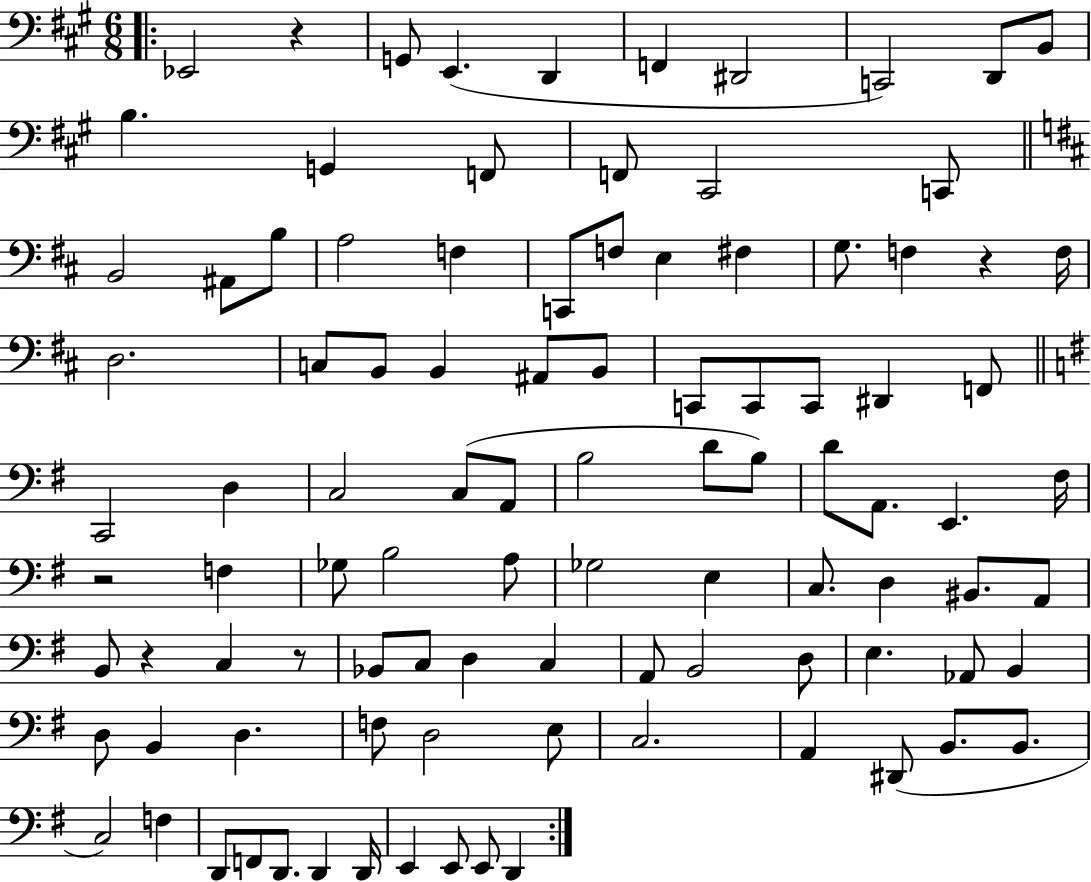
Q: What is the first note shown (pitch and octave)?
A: Eb2